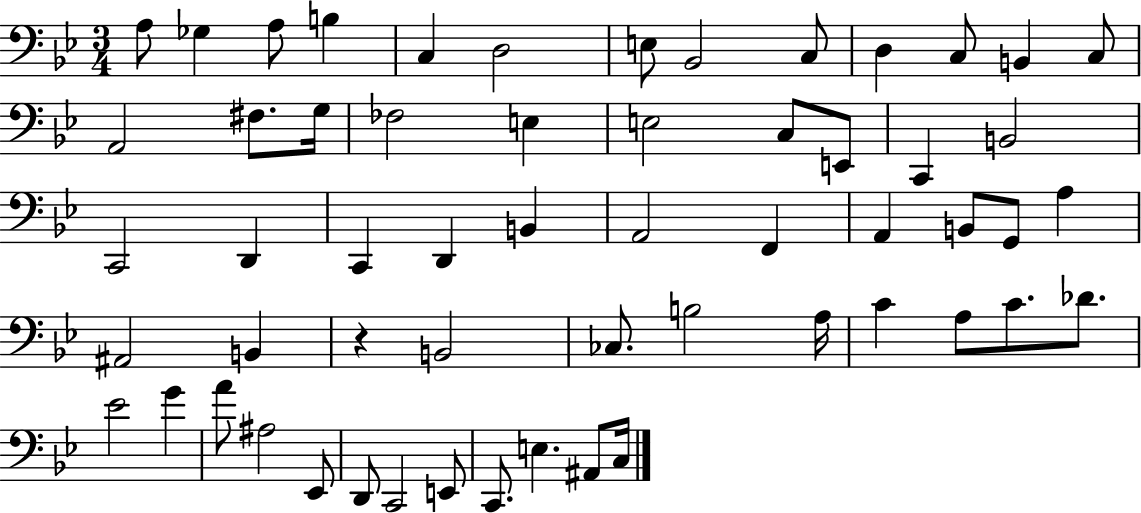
{
  \clef bass
  \numericTimeSignature
  \time 3/4
  \key bes \major
  a8 ges4 a8 b4 | c4 d2 | e8 bes,2 c8 | d4 c8 b,4 c8 | \break a,2 fis8. g16 | fes2 e4 | e2 c8 e,8 | c,4 b,2 | \break c,2 d,4 | c,4 d,4 b,4 | a,2 f,4 | a,4 b,8 g,8 a4 | \break ais,2 b,4 | r4 b,2 | ces8. b2 a16 | c'4 a8 c'8. des'8. | \break ees'2 g'4 | a'8 ais2 ees,8 | d,8 c,2 e,8 | c,8. e4. ais,8 c16 | \break \bar "|."
}